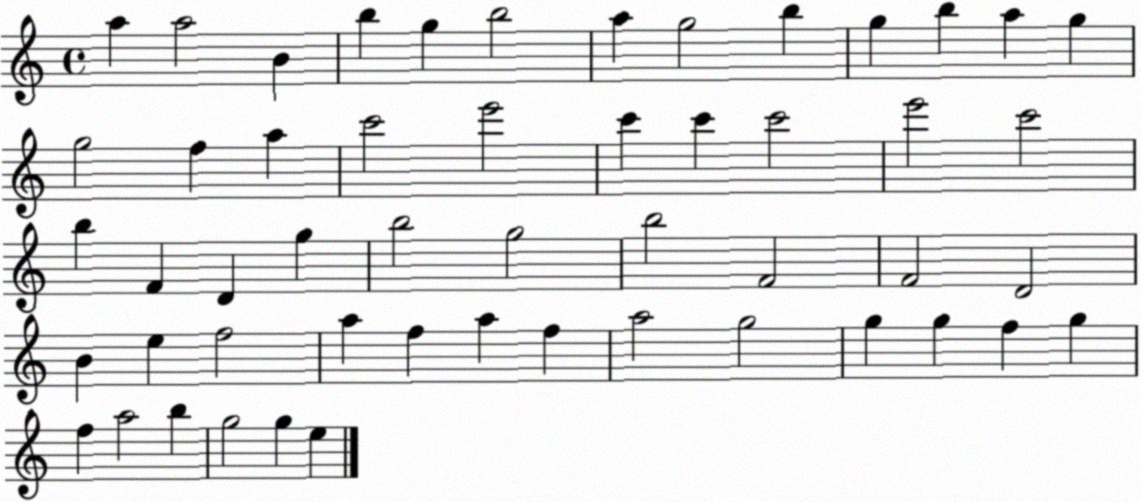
X:1
T:
M:C
L:1/8
K:C
a2 a4 B2 | b2 g2 b4 | a2 g4 b2 | g2 b2 a2 g2 |
g4 f2 a2 | c'4 e'4 | c'2 c'2 c'4 | e'4 c'4 |
b2 F2 D2 g2 | b4 g4 | b4 F4 | F4 D4 |
B2 e2 f4 | a2 f2 a2 f2 | a4 g4 | g2 g2 f2 g2 |
f2 a4 b2 | g4 g2 e2 |]